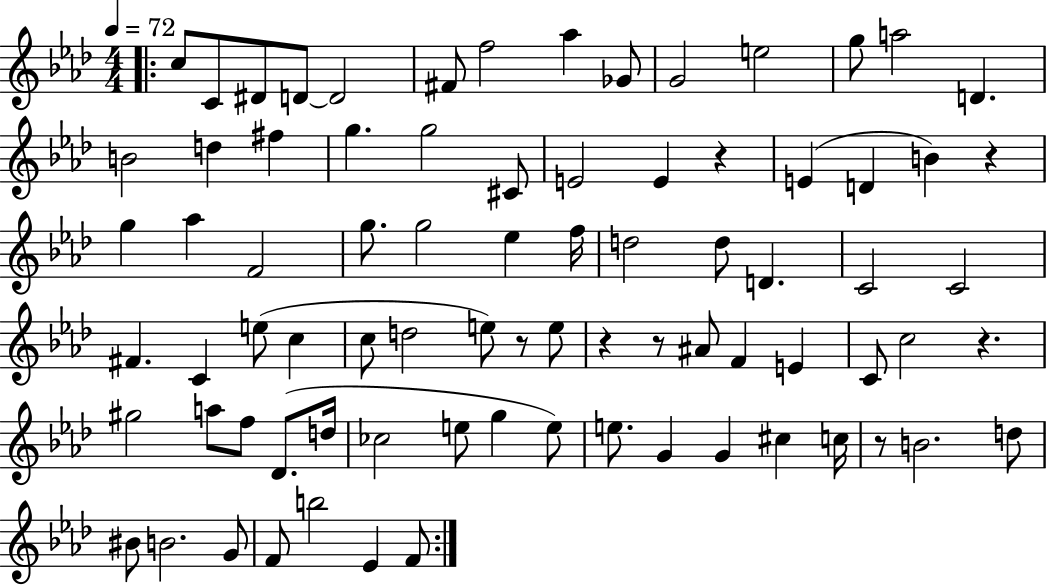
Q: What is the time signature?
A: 4/4